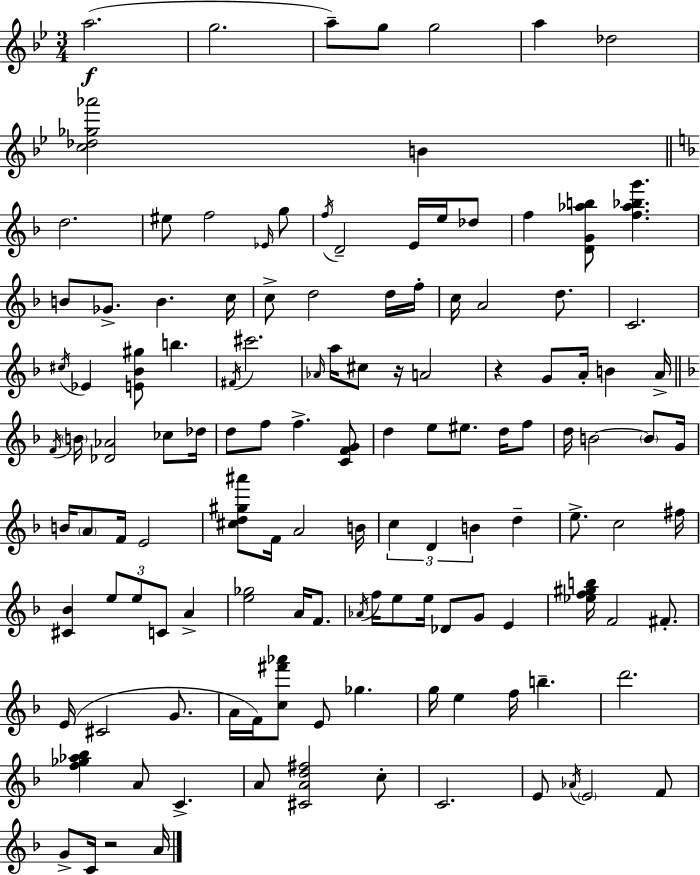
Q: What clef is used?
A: treble